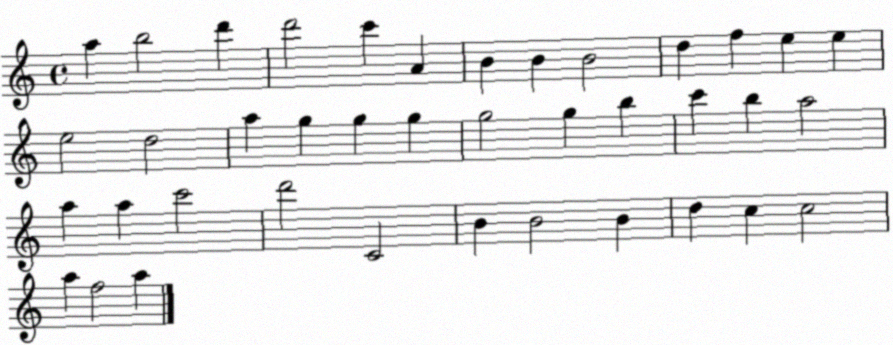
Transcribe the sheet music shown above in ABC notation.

X:1
T:
M:C
L:1/8
K:C
a2 b4 d'2 | d'4 c'2 A2 | B2 B2 B4 | d2 f2 e2 e2 |
e4 d4 | a2 g2 g2 g2 | g4 g2 b2 | c'2 b2 a4 |
a2 a2 c'4 | d'4 C4 | B2 B4 B2 | d2 c2 c4 |
a2 f4 a2 |]